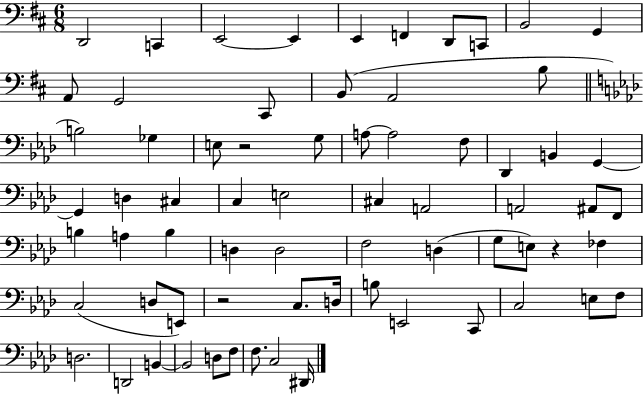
X:1
T:
M:6/8
L:1/8
K:D clef=bass
D,,4 =C,,2 | E,,4- E,,2 | E,,2 =F,,2 D,, =C,, | B,,4 G,,2 |
A,, G,,4 C,, | (B,, A,,4 B, ||
K:Ab clef=bass
=B,4) _G,2 | =E, z4 G, | =A,- =A,4 F, | D,,2 =B,,2 G,,2- |
G,,2 =D,2 ^C,2 | C,2 =E,4 | ^C,2 =A,,4 | =A,,4 ^A,, F,, |
=B,2 =A,2 =B,2 | =D,2 =D,4 | F,4 (=D,2 | G, =E,) z2 _F,2 |
(C,4 =D, =E,,) | z4 C,3/2 =D,/2 | =B, =E,,4 C,, | C,4 =E, F, |
=D,6 | =D,,4 =B,,2- | =B,,4 =D, F, | F,3/2 C,4 ^D,,/2 |]